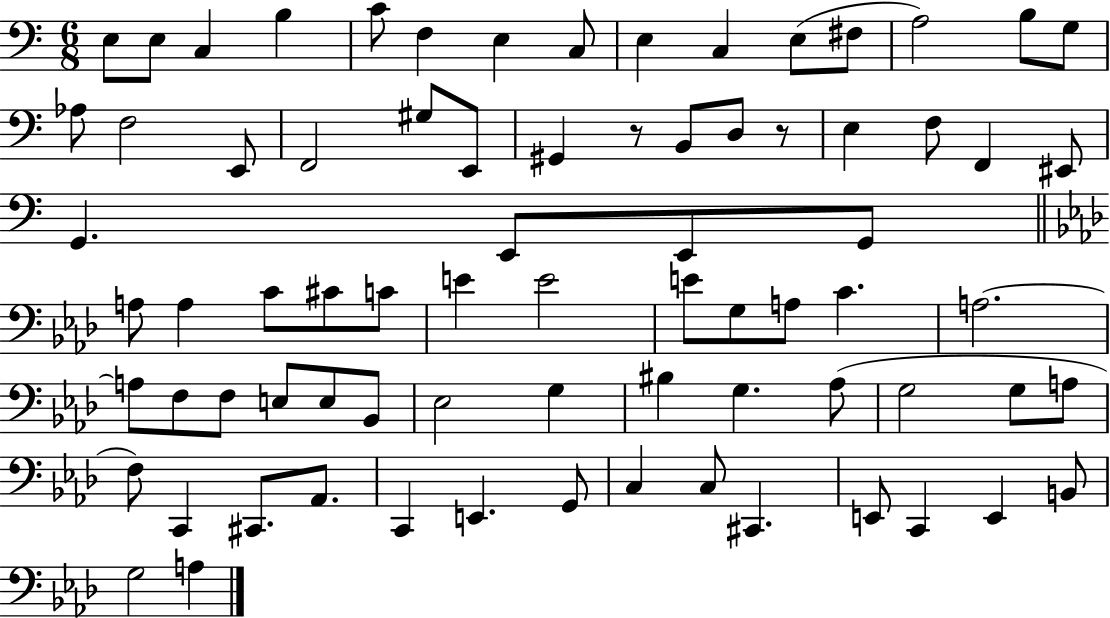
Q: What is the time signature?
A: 6/8